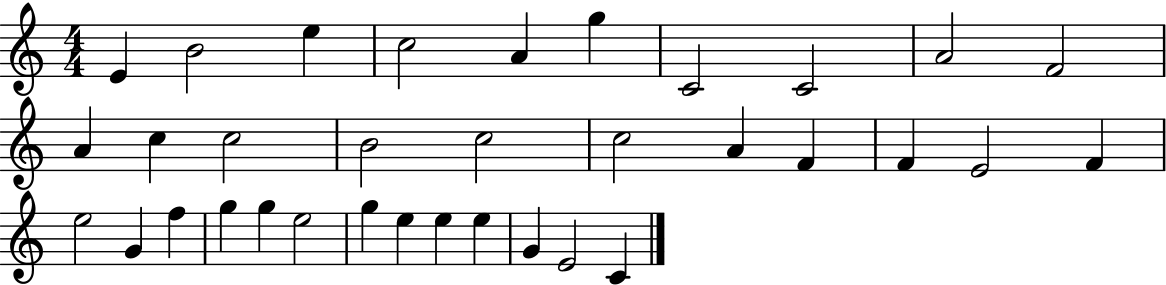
E4/q B4/h E5/q C5/h A4/q G5/q C4/h C4/h A4/h F4/h A4/q C5/q C5/h B4/h C5/h C5/h A4/q F4/q F4/q E4/h F4/q E5/h G4/q F5/q G5/q G5/q E5/h G5/q E5/q E5/q E5/q G4/q E4/h C4/q